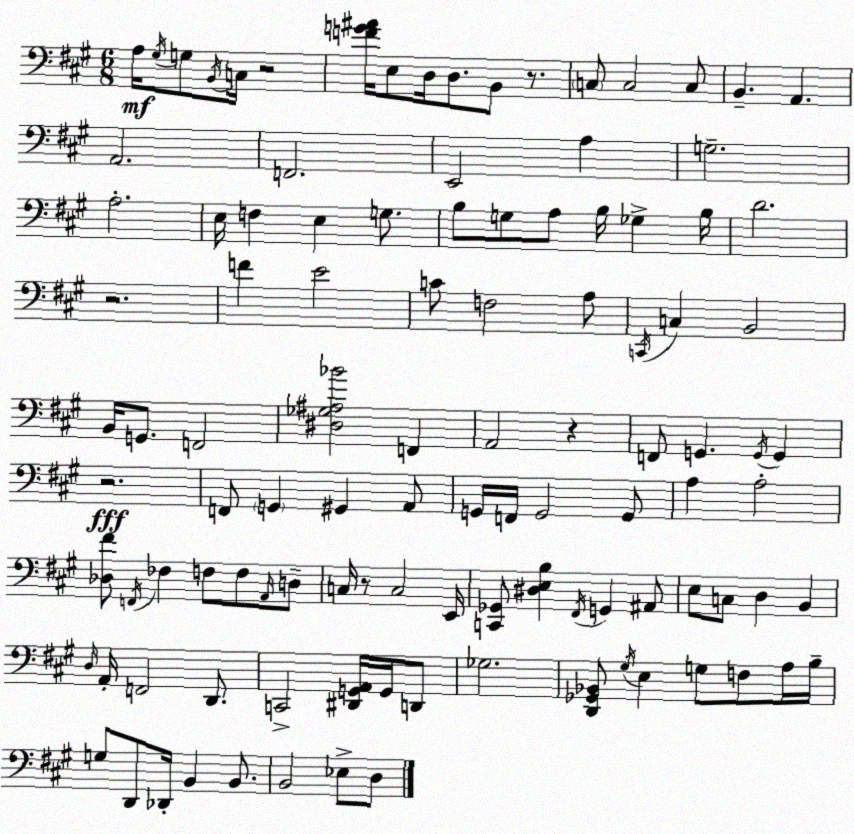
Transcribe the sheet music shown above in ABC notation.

X:1
T:
M:6/8
L:1/8
K:A clef=bass
!mf!A,/2 {/G,/2} =G, {/B,,/2} =C,/2 z4 | [=F=G^A]/2 E, D,/2 D,3/2 B,, z3/2 | =C, =C,4 =C, | !tenuto!B,,3 A,,3 |
A,,6 | =F,,6 | E,,4 A,2 | !tenuto!=G,6 |
.A,6 | E,/2 =F,2 E,2 =G,3/2 | B, =G, A, B,/2 !accent!_G,2 B,/2 | D6 |
z6 | =F2 E4 | =C =F,4 A, | {/=C,,/2} =C,2 B,,4 |
B,,/2 =G,,3/2 =F,,4 | [^D,_G,^A,_B]4 =F,,2 | A,,4 z2 | =F,, =G,,3 {/=G,,/2} =G,,2 |
!fff!z6 | =F,, =G,,2 ^G,,2 A,, | =G,,/2 =F,,/2 =G,,4 =G,, | A,2 .A,4 |
[_D,F] {/=F,,/2} _F,2 =F, =F, {A,,/2} !tenuto!=D, | =C,/2 z =C,4 E,,/2 | [=C,,_G,,] [^D,E,B,]2 {/F,,/2} =G,,2 ^A,, | E, =C, D,2 B,,2 |
{D,/2} .A,,/2 =F,,4 D,,3/2 | !accent!=C,,4 [^D,,=G,,A,,]/2 =G,,/2 =D,, | _G,6 | [D,,_G,,_B,,] {/^G,/2} E,2 =G, =F, A,/2 !tenuto!=B,/2 |
=G, D,, ._D,,/2 B,,2 B,,3/2 | B,,4 !accent!_E, D, |]